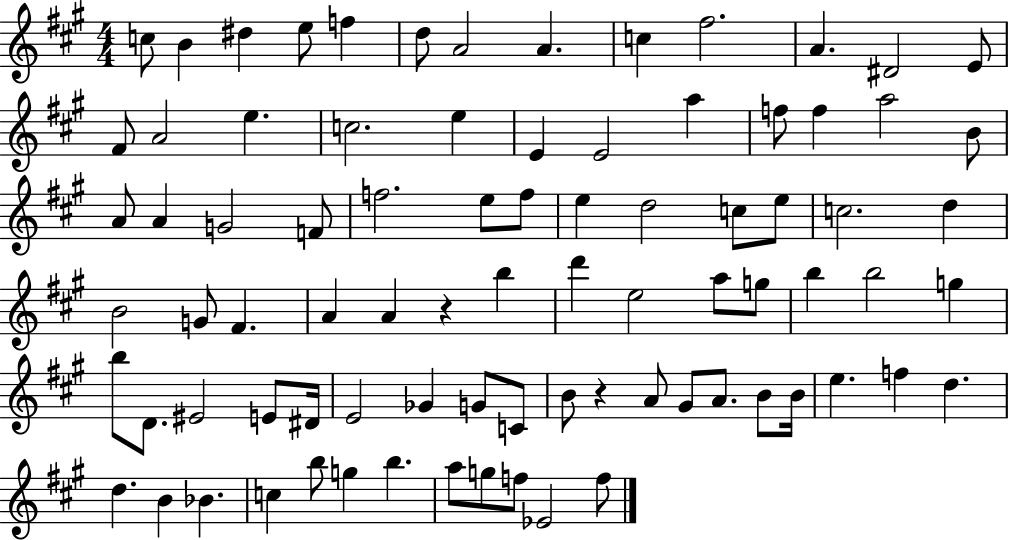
X:1
T:
M:4/4
L:1/8
K:A
=c B2 ^d2 e =f2 | d A4 A3 | =c2 f6 | A3 ^D4 E |
F A4 e3 | =c6 e2 | E2 E4 a2 | =f =f2 a4 B |
A A2 =G4 =F | =f6 e =f | e2 d4 =c e | =c6 d2 |
B4 =G F3 | A2 A2 z2 b2 | d'2 e4 a =g | b2 b4 =g2 |
b D3/2 ^E4 =E ^D/2 | E4 _G2 =G =C | B z2 A G A3/2 B B/2 | e3 =f2 d3 |
d3 B2 _B3 | =c2 b =g2 b3 | a =g =f _E4 =f |]